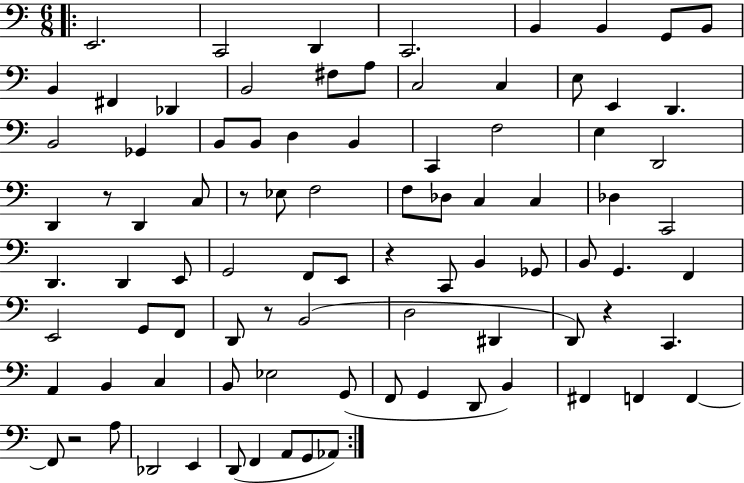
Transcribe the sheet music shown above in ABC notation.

X:1
T:
M:6/8
L:1/8
K:C clef=bass
|: E,,6 | C,,4 D,,2 | C,,6 | B,,2 B,,2 G,, B,, |
B,,2 ^F,,2 _D,,2 | B,,4 ^F, A, | C,4 C,2 | E, E,,2 D,,3 |
B,,4 _G,,2 | B,, B,, D,2 B,,2 | C,,2 F,4 | E,2 D,,4 |
D,,2 z D,,2 C, | z _E, F,4 | F, _D, C,2 C,2 | _D,2 C,,4 |
D,,3 D,,2 E,, | G,,4 F,, E,, | z2 C,, B,,2 _G,, | B,, G,,3 F,,2 |
E,,4 G,, F,, | D,, z (B,,4 | D,4 ^D,,2 | D,,) z2 C,,3 |
A,,2 B,,2 C,2 | B,, _E,4 (G,, | F,, G,,2 D,, B,,2) | ^F,,2 =F,,2 =F,,2- |
F,, z4 A, | _D,,4 E,,2 | (D,, F,,2 A,, G,, _A,,) :|